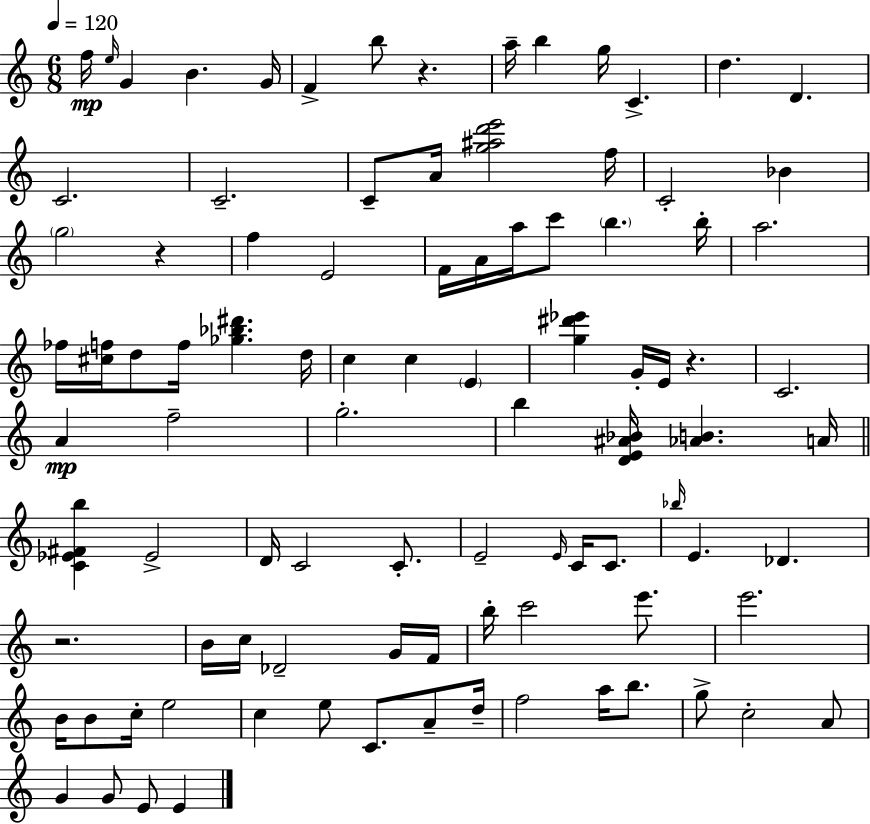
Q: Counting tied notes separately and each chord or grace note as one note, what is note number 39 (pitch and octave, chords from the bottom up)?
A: C5